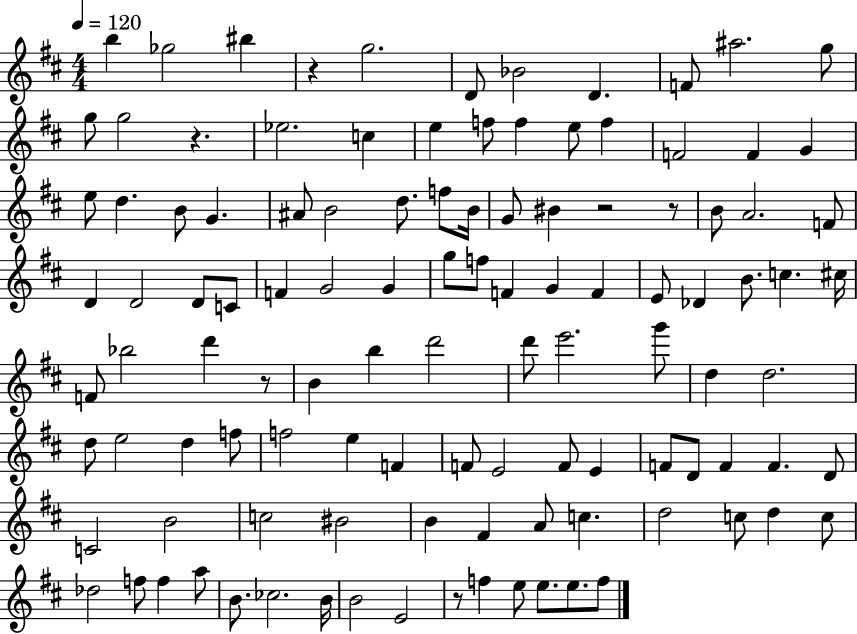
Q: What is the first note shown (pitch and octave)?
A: B5